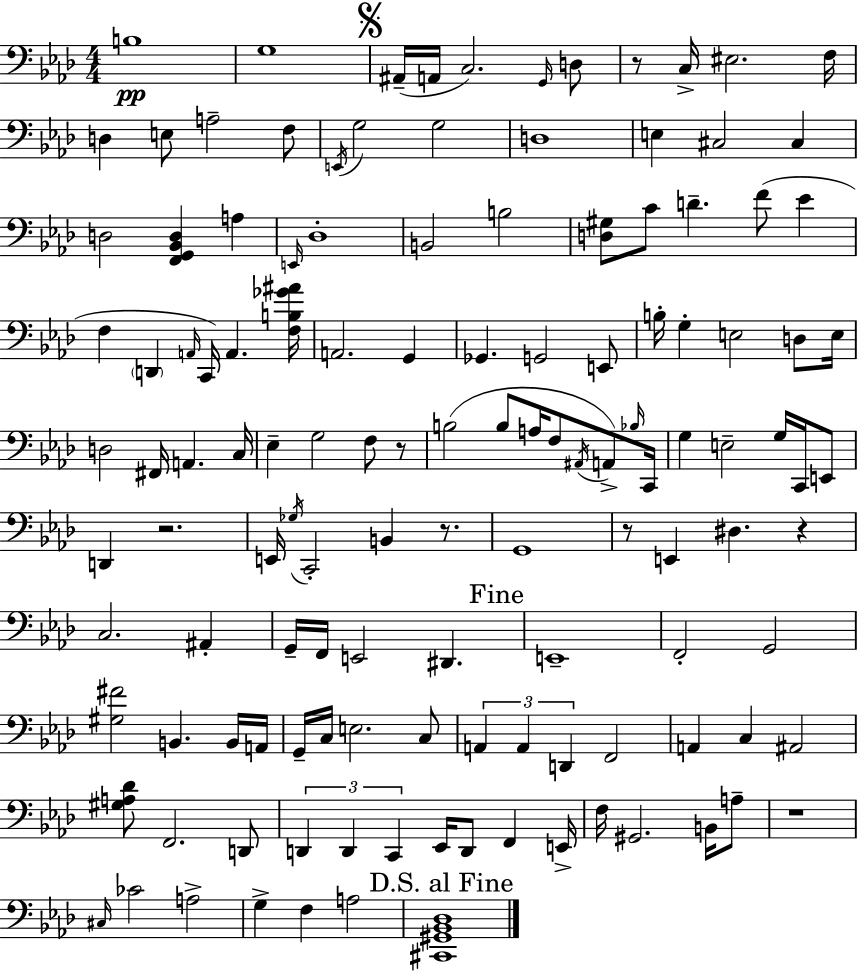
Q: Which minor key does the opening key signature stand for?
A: F minor